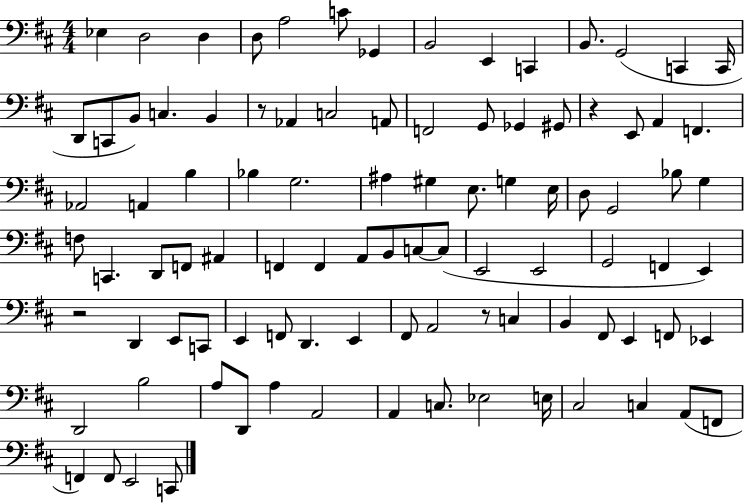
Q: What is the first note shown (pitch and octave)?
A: Eb3